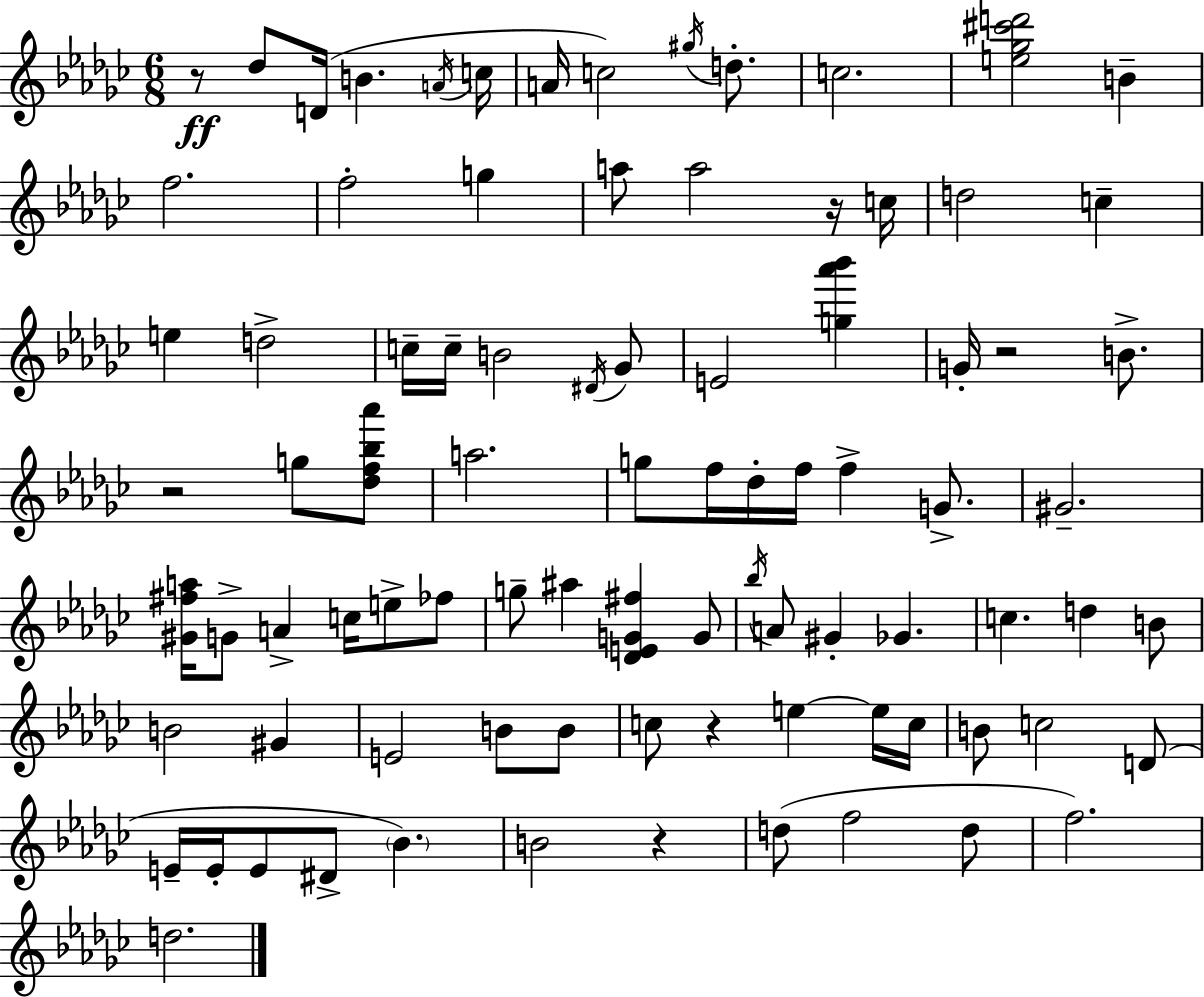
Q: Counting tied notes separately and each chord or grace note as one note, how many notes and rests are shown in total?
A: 87